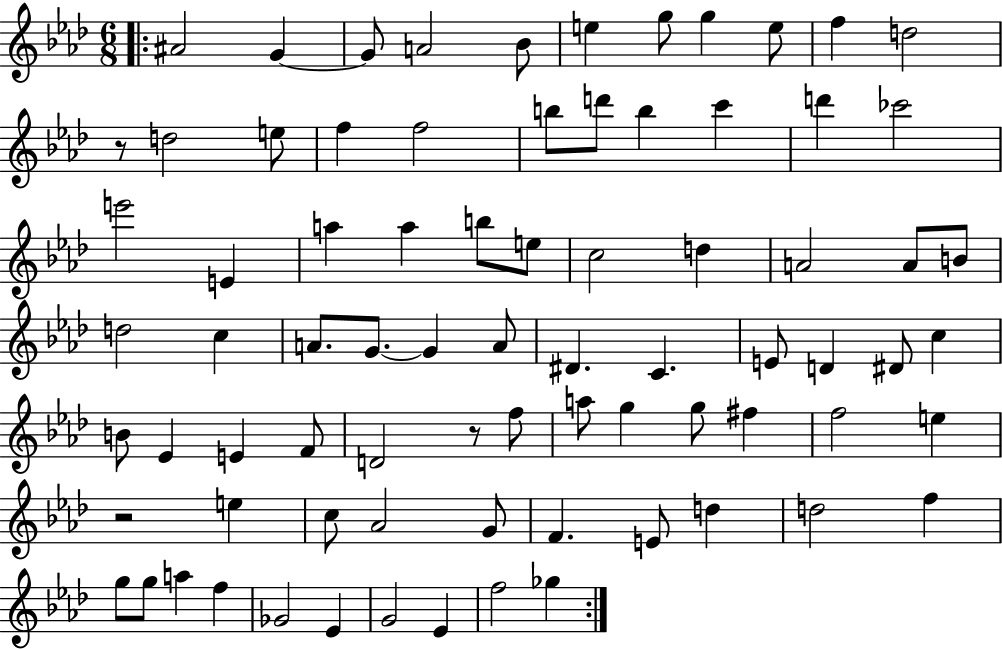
A#4/h G4/q G4/e A4/h Bb4/e E5/q G5/e G5/q E5/e F5/q D5/h R/e D5/h E5/e F5/q F5/h B5/e D6/e B5/q C6/q D6/q Cb6/h E6/h E4/q A5/q A5/q B5/e E5/e C5/h D5/q A4/h A4/e B4/e D5/h C5/q A4/e. G4/e. G4/q A4/e D#4/q. C4/q. E4/e D4/q D#4/e C5/q B4/e Eb4/q E4/q F4/e D4/h R/e F5/e A5/e G5/q G5/e F#5/q F5/h E5/q R/h E5/q C5/e Ab4/h G4/e F4/q. E4/e D5/q D5/h F5/q G5/e G5/e A5/q F5/q Gb4/h Eb4/q G4/h Eb4/q F5/h Gb5/q